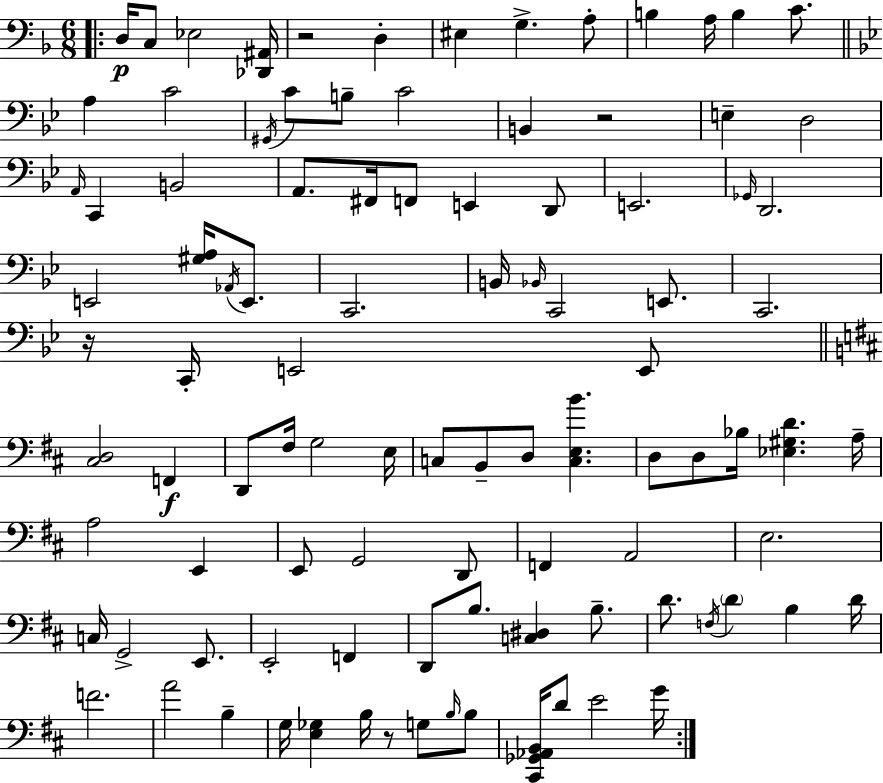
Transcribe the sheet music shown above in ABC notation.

X:1
T:
M:6/8
L:1/8
K:F clef=bass
|: !p!D,/2 C, _E,4 [_D,,^A,,]/2 | z4 .D,2 | ^E,2 !accent!G,3 .A, | =B,2 A,/2 =B,2 C3/2 ||
K:Bb clef=bass
A,2 C4 | {/^G,,/2} C !tenuto!=B, C4 | =B,,2 z4 | !tenuto!=E,2 D,4 |
{A,,/2} C,,2 =B,,4 | A,,3/2 ^F,,/2 =F,, =E,,2 D,, | =E,,6 | {_G,,/2} D,,6 |
=E,,4 [^G,A,]/2 {/_A,,/2} =E,,3/2 | C,,6 | =B,,/2 {_B,,/2} C,,4 =E,,3/2 | C,,6 |
z/2 .C,,/2 =E,,4 =E,, ||
K:Bm clef=bass
[C,D,]4 !f!=F,,2 | D,, F,/2 G,4 E,/2 | =C, !tenuto!B,, D, [=C,E,B]3 | D, D, _B,/2 [_E,^G,D]3 !tenuto!A,/2 |
A,4 E,,2 | E,, G,,4 D,, | =F,,2 A,,4 | E,6 |
=C,/2 !accent!G,,4 E,,3/2 | .E,,4 =F,,2 | D,, B,3/2 [=C,^D,]2 !tenuto!B,3/2 | D3/2 {/=F,/2} D2 B,2 D/2 |
=F6 | A4 !tenuto!B,2 | G,/2 [E,_G,]2 B,/2 z =G, {B,/2} B, | [C,,_G,,_A,,B,,]/2 D E4 =G/2 :|